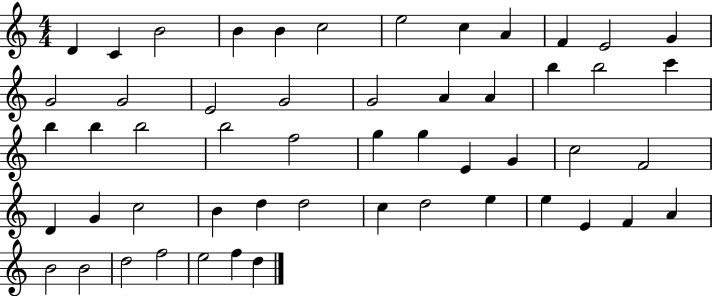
D4/q C4/q B4/h B4/q B4/q C5/h E5/h C5/q A4/q F4/q E4/h G4/q G4/h G4/h E4/h G4/h G4/h A4/q A4/q B5/q B5/h C6/q B5/q B5/q B5/h B5/h F5/h G5/q G5/q E4/q G4/q C5/h F4/h D4/q G4/q C5/h B4/q D5/q D5/h C5/q D5/h E5/q E5/q E4/q F4/q A4/q B4/h B4/h D5/h F5/h E5/h F5/q D5/q